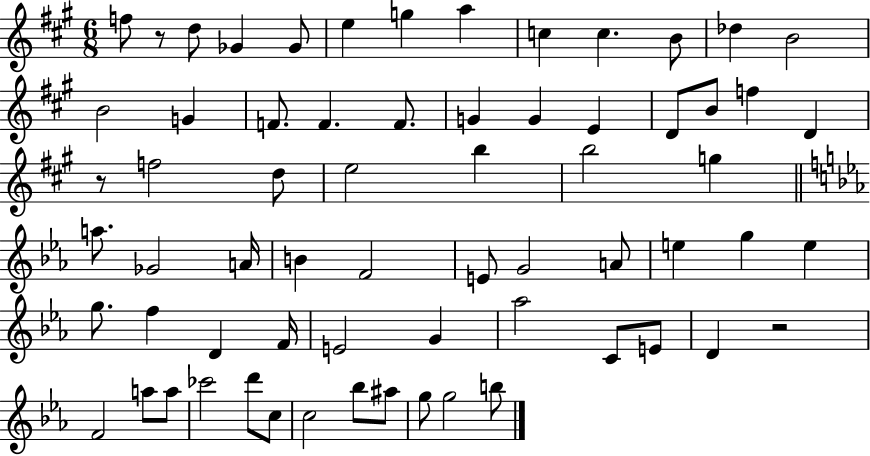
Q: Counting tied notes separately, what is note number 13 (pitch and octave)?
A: B4